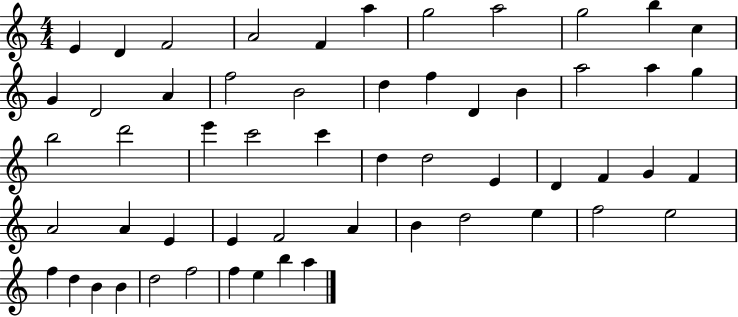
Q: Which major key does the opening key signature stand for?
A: C major